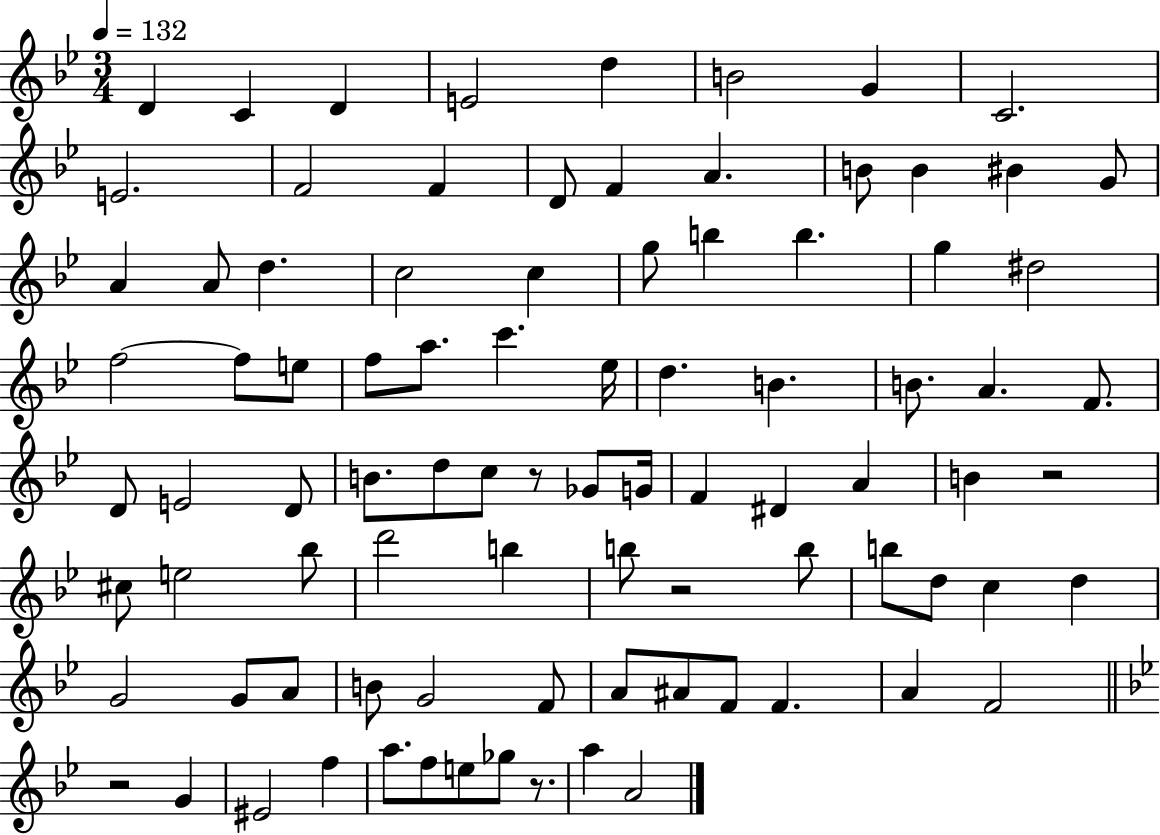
D4/q C4/q D4/q E4/h D5/q B4/h G4/q C4/h. E4/h. F4/h F4/q D4/e F4/q A4/q. B4/e B4/q B#4/q G4/e A4/q A4/e D5/q. C5/h C5/q G5/e B5/q B5/q. G5/q D#5/h F5/h F5/e E5/e F5/e A5/e. C6/q. Eb5/s D5/q. B4/q. B4/e. A4/q. F4/e. D4/e E4/h D4/e B4/e. D5/e C5/e R/e Gb4/e G4/s F4/q D#4/q A4/q B4/q R/h C#5/e E5/h Bb5/e D6/h B5/q B5/e R/h B5/e B5/e D5/e C5/q D5/q G4/h G4/e A4/e B4/e G4/h F4/e A4/e A#4/e F4/e F4/q. A4/q F4/h R/h G4/q E#4/h F5/q A5/e. F5/e E5/e Gb5/e R/e. A5/q A4/h